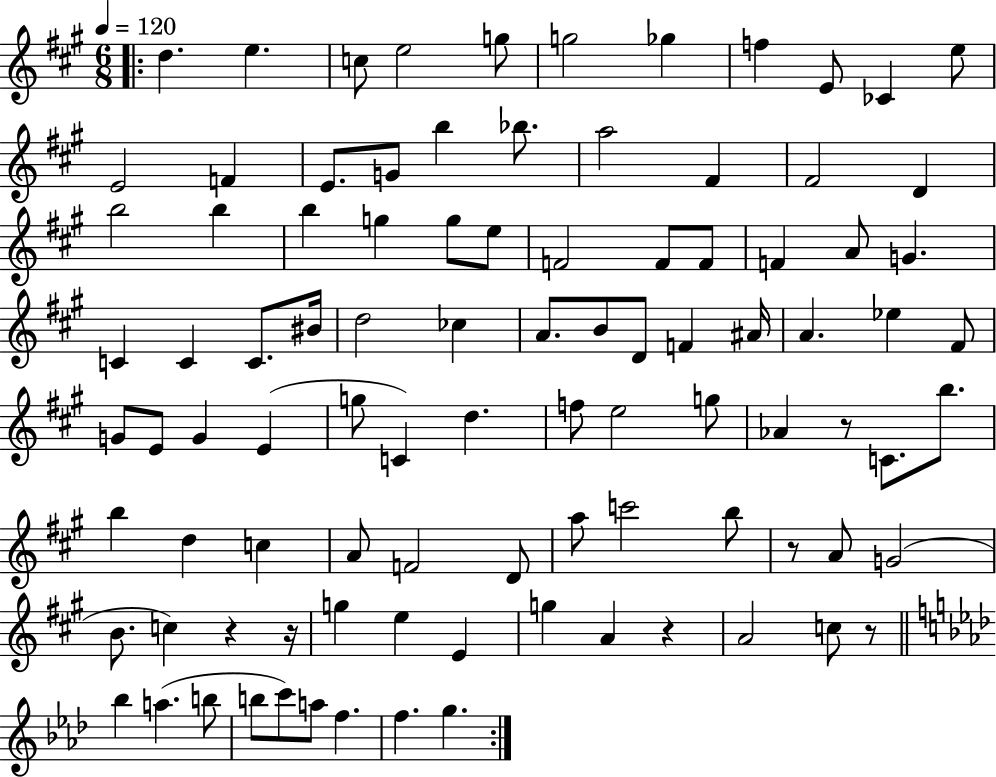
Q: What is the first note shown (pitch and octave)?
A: D5